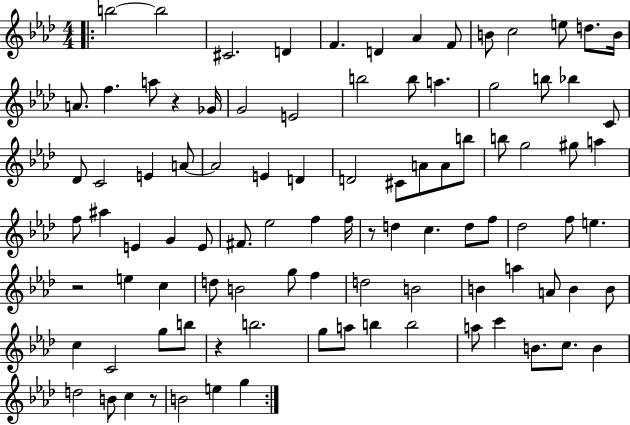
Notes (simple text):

B5/h B5/h C#4/h. D4/q F4/q. D4/q Ab4/q F4/e B4/e C5/h E5/e D5/e. B4/s A4/e. F5/q. A5/e R/q Gb4/s G4/h E4/h B5/h B5/e A5/q. G5/h B5/e Bb5/q C4/e Db4/e C4/h E4/q A4/e A4/h E4/q D4/q D4/h C#4/e A4/e A4/e B5/e B5/e G5/h G#5/e A5/q F5/e A#5/q E4/q G4/q E4/e F#4/e. Eb5/h F5/q F5/s R/e D5/q C5/q. D5/e F5/e Db5/h F5/e E5/q. R/h E5/q C5/q D5/e B4/h G5/e F5/q D5/h B4/h B4/q A5/q A4/e B4/q B4/e C5/q C4/h G5/e B5/e R/q B5/h. G5/e A5/e B5/q B5/h A5/e C6/q B4/e. C5/e. B4/q D5/h B4/e C5/q R/e B4/h E5/q G5/q